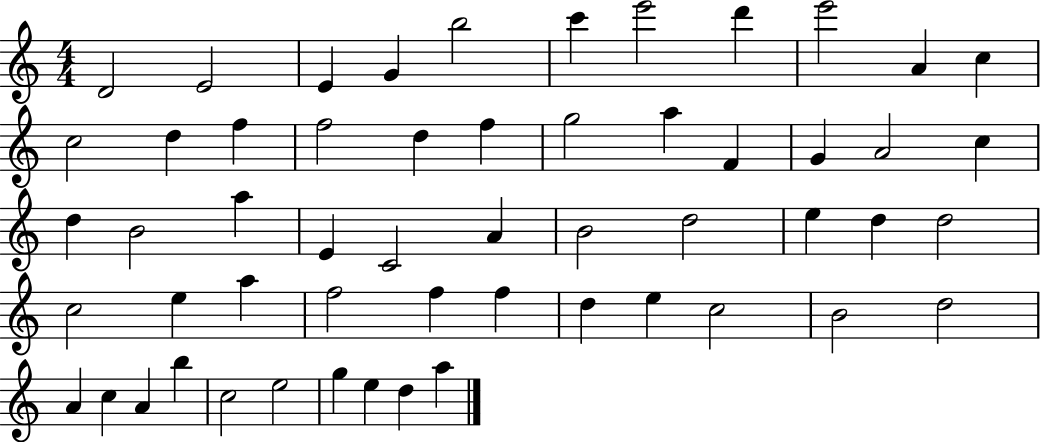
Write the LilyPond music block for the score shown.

{
  \clef treble
  \numericTimeSignature
  \time 4/4
  \key c \major
  d'2 e'2 | e'4 g'4 b''2 | c'''4 e'''2 d'''4 | e'''2 a'4 c''4 | \break c''2 d''4 f''4 | f''2 d''4 f''4 | g''2 a''4 f'4 | g'4 a'2 c''4 | \break d''4 b'2 a''4 | e'4 c'2 a'4 | b'2 d''2 | e''4 d''4 d''2 | \break c''2 e''4 a''4 | f''2 f''4 f''4 | d''4 e''4 c''2 | b'2 d''2 | \break a'4 c''4 a'4 b''4 | c''2 e''2 | g''4 e''4 d''4 a''4 | \bar "|."
}